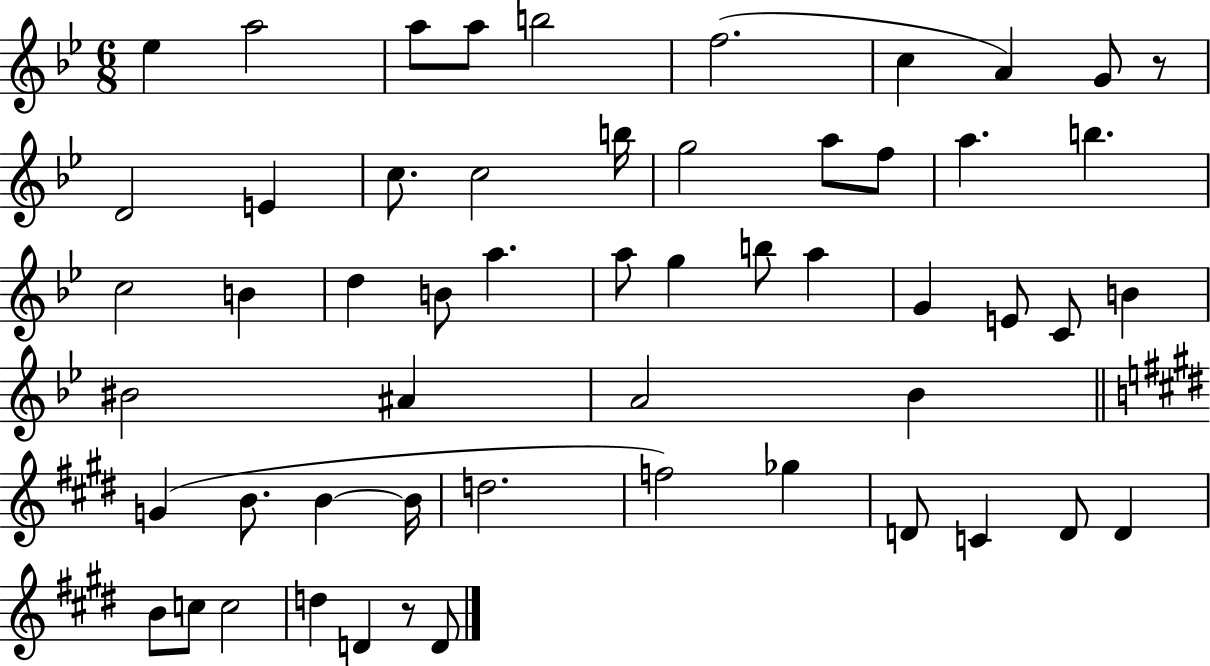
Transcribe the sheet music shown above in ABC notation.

X:1
T:
M:6/8
L:1/8
K:Bb
e2 a4 | a a =b4 | (f6 | c2 A2) G z |
D4 =E2 | c3/2 c4 =b/2 | g4 a f | a3 =b3 |
c4 =B2 | d2 =B a3 | a g2 =b a2 | G2 =E C =B2 |
^B4 ^A2 | A4 B2 ||
K:E
(=G2 B3/2 B2- B/2 | =d6 | =f4) _g2 | =D =C2 =D =D2 |
B =c =c4 | =d2 =D2 z =D |]